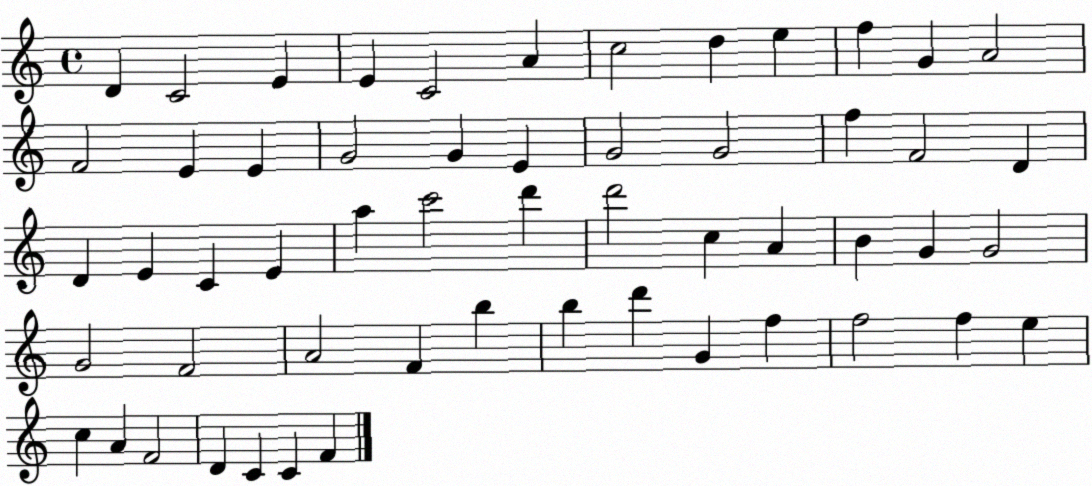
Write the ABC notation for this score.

X:1
T:
M:C
L:1/8
K:C
D2 C4 E2 | E2 C4 A2 | c4 d2 e2 | f2 G2 A4 |
F4 E2 E2 | G4 G2 E2 | G4 G4 | f2 F4 D2 |
D2 E2 C2 E2 | a2 c'4 d'2 | d'4 c2 A2 | B2 G2 G4 |
G4 F4 | A4 F2 b2 | b2 d'2 G2 f2 | f4 f2 e2 |
c2 A2 F4 | D2 C2 C2 F2 |]